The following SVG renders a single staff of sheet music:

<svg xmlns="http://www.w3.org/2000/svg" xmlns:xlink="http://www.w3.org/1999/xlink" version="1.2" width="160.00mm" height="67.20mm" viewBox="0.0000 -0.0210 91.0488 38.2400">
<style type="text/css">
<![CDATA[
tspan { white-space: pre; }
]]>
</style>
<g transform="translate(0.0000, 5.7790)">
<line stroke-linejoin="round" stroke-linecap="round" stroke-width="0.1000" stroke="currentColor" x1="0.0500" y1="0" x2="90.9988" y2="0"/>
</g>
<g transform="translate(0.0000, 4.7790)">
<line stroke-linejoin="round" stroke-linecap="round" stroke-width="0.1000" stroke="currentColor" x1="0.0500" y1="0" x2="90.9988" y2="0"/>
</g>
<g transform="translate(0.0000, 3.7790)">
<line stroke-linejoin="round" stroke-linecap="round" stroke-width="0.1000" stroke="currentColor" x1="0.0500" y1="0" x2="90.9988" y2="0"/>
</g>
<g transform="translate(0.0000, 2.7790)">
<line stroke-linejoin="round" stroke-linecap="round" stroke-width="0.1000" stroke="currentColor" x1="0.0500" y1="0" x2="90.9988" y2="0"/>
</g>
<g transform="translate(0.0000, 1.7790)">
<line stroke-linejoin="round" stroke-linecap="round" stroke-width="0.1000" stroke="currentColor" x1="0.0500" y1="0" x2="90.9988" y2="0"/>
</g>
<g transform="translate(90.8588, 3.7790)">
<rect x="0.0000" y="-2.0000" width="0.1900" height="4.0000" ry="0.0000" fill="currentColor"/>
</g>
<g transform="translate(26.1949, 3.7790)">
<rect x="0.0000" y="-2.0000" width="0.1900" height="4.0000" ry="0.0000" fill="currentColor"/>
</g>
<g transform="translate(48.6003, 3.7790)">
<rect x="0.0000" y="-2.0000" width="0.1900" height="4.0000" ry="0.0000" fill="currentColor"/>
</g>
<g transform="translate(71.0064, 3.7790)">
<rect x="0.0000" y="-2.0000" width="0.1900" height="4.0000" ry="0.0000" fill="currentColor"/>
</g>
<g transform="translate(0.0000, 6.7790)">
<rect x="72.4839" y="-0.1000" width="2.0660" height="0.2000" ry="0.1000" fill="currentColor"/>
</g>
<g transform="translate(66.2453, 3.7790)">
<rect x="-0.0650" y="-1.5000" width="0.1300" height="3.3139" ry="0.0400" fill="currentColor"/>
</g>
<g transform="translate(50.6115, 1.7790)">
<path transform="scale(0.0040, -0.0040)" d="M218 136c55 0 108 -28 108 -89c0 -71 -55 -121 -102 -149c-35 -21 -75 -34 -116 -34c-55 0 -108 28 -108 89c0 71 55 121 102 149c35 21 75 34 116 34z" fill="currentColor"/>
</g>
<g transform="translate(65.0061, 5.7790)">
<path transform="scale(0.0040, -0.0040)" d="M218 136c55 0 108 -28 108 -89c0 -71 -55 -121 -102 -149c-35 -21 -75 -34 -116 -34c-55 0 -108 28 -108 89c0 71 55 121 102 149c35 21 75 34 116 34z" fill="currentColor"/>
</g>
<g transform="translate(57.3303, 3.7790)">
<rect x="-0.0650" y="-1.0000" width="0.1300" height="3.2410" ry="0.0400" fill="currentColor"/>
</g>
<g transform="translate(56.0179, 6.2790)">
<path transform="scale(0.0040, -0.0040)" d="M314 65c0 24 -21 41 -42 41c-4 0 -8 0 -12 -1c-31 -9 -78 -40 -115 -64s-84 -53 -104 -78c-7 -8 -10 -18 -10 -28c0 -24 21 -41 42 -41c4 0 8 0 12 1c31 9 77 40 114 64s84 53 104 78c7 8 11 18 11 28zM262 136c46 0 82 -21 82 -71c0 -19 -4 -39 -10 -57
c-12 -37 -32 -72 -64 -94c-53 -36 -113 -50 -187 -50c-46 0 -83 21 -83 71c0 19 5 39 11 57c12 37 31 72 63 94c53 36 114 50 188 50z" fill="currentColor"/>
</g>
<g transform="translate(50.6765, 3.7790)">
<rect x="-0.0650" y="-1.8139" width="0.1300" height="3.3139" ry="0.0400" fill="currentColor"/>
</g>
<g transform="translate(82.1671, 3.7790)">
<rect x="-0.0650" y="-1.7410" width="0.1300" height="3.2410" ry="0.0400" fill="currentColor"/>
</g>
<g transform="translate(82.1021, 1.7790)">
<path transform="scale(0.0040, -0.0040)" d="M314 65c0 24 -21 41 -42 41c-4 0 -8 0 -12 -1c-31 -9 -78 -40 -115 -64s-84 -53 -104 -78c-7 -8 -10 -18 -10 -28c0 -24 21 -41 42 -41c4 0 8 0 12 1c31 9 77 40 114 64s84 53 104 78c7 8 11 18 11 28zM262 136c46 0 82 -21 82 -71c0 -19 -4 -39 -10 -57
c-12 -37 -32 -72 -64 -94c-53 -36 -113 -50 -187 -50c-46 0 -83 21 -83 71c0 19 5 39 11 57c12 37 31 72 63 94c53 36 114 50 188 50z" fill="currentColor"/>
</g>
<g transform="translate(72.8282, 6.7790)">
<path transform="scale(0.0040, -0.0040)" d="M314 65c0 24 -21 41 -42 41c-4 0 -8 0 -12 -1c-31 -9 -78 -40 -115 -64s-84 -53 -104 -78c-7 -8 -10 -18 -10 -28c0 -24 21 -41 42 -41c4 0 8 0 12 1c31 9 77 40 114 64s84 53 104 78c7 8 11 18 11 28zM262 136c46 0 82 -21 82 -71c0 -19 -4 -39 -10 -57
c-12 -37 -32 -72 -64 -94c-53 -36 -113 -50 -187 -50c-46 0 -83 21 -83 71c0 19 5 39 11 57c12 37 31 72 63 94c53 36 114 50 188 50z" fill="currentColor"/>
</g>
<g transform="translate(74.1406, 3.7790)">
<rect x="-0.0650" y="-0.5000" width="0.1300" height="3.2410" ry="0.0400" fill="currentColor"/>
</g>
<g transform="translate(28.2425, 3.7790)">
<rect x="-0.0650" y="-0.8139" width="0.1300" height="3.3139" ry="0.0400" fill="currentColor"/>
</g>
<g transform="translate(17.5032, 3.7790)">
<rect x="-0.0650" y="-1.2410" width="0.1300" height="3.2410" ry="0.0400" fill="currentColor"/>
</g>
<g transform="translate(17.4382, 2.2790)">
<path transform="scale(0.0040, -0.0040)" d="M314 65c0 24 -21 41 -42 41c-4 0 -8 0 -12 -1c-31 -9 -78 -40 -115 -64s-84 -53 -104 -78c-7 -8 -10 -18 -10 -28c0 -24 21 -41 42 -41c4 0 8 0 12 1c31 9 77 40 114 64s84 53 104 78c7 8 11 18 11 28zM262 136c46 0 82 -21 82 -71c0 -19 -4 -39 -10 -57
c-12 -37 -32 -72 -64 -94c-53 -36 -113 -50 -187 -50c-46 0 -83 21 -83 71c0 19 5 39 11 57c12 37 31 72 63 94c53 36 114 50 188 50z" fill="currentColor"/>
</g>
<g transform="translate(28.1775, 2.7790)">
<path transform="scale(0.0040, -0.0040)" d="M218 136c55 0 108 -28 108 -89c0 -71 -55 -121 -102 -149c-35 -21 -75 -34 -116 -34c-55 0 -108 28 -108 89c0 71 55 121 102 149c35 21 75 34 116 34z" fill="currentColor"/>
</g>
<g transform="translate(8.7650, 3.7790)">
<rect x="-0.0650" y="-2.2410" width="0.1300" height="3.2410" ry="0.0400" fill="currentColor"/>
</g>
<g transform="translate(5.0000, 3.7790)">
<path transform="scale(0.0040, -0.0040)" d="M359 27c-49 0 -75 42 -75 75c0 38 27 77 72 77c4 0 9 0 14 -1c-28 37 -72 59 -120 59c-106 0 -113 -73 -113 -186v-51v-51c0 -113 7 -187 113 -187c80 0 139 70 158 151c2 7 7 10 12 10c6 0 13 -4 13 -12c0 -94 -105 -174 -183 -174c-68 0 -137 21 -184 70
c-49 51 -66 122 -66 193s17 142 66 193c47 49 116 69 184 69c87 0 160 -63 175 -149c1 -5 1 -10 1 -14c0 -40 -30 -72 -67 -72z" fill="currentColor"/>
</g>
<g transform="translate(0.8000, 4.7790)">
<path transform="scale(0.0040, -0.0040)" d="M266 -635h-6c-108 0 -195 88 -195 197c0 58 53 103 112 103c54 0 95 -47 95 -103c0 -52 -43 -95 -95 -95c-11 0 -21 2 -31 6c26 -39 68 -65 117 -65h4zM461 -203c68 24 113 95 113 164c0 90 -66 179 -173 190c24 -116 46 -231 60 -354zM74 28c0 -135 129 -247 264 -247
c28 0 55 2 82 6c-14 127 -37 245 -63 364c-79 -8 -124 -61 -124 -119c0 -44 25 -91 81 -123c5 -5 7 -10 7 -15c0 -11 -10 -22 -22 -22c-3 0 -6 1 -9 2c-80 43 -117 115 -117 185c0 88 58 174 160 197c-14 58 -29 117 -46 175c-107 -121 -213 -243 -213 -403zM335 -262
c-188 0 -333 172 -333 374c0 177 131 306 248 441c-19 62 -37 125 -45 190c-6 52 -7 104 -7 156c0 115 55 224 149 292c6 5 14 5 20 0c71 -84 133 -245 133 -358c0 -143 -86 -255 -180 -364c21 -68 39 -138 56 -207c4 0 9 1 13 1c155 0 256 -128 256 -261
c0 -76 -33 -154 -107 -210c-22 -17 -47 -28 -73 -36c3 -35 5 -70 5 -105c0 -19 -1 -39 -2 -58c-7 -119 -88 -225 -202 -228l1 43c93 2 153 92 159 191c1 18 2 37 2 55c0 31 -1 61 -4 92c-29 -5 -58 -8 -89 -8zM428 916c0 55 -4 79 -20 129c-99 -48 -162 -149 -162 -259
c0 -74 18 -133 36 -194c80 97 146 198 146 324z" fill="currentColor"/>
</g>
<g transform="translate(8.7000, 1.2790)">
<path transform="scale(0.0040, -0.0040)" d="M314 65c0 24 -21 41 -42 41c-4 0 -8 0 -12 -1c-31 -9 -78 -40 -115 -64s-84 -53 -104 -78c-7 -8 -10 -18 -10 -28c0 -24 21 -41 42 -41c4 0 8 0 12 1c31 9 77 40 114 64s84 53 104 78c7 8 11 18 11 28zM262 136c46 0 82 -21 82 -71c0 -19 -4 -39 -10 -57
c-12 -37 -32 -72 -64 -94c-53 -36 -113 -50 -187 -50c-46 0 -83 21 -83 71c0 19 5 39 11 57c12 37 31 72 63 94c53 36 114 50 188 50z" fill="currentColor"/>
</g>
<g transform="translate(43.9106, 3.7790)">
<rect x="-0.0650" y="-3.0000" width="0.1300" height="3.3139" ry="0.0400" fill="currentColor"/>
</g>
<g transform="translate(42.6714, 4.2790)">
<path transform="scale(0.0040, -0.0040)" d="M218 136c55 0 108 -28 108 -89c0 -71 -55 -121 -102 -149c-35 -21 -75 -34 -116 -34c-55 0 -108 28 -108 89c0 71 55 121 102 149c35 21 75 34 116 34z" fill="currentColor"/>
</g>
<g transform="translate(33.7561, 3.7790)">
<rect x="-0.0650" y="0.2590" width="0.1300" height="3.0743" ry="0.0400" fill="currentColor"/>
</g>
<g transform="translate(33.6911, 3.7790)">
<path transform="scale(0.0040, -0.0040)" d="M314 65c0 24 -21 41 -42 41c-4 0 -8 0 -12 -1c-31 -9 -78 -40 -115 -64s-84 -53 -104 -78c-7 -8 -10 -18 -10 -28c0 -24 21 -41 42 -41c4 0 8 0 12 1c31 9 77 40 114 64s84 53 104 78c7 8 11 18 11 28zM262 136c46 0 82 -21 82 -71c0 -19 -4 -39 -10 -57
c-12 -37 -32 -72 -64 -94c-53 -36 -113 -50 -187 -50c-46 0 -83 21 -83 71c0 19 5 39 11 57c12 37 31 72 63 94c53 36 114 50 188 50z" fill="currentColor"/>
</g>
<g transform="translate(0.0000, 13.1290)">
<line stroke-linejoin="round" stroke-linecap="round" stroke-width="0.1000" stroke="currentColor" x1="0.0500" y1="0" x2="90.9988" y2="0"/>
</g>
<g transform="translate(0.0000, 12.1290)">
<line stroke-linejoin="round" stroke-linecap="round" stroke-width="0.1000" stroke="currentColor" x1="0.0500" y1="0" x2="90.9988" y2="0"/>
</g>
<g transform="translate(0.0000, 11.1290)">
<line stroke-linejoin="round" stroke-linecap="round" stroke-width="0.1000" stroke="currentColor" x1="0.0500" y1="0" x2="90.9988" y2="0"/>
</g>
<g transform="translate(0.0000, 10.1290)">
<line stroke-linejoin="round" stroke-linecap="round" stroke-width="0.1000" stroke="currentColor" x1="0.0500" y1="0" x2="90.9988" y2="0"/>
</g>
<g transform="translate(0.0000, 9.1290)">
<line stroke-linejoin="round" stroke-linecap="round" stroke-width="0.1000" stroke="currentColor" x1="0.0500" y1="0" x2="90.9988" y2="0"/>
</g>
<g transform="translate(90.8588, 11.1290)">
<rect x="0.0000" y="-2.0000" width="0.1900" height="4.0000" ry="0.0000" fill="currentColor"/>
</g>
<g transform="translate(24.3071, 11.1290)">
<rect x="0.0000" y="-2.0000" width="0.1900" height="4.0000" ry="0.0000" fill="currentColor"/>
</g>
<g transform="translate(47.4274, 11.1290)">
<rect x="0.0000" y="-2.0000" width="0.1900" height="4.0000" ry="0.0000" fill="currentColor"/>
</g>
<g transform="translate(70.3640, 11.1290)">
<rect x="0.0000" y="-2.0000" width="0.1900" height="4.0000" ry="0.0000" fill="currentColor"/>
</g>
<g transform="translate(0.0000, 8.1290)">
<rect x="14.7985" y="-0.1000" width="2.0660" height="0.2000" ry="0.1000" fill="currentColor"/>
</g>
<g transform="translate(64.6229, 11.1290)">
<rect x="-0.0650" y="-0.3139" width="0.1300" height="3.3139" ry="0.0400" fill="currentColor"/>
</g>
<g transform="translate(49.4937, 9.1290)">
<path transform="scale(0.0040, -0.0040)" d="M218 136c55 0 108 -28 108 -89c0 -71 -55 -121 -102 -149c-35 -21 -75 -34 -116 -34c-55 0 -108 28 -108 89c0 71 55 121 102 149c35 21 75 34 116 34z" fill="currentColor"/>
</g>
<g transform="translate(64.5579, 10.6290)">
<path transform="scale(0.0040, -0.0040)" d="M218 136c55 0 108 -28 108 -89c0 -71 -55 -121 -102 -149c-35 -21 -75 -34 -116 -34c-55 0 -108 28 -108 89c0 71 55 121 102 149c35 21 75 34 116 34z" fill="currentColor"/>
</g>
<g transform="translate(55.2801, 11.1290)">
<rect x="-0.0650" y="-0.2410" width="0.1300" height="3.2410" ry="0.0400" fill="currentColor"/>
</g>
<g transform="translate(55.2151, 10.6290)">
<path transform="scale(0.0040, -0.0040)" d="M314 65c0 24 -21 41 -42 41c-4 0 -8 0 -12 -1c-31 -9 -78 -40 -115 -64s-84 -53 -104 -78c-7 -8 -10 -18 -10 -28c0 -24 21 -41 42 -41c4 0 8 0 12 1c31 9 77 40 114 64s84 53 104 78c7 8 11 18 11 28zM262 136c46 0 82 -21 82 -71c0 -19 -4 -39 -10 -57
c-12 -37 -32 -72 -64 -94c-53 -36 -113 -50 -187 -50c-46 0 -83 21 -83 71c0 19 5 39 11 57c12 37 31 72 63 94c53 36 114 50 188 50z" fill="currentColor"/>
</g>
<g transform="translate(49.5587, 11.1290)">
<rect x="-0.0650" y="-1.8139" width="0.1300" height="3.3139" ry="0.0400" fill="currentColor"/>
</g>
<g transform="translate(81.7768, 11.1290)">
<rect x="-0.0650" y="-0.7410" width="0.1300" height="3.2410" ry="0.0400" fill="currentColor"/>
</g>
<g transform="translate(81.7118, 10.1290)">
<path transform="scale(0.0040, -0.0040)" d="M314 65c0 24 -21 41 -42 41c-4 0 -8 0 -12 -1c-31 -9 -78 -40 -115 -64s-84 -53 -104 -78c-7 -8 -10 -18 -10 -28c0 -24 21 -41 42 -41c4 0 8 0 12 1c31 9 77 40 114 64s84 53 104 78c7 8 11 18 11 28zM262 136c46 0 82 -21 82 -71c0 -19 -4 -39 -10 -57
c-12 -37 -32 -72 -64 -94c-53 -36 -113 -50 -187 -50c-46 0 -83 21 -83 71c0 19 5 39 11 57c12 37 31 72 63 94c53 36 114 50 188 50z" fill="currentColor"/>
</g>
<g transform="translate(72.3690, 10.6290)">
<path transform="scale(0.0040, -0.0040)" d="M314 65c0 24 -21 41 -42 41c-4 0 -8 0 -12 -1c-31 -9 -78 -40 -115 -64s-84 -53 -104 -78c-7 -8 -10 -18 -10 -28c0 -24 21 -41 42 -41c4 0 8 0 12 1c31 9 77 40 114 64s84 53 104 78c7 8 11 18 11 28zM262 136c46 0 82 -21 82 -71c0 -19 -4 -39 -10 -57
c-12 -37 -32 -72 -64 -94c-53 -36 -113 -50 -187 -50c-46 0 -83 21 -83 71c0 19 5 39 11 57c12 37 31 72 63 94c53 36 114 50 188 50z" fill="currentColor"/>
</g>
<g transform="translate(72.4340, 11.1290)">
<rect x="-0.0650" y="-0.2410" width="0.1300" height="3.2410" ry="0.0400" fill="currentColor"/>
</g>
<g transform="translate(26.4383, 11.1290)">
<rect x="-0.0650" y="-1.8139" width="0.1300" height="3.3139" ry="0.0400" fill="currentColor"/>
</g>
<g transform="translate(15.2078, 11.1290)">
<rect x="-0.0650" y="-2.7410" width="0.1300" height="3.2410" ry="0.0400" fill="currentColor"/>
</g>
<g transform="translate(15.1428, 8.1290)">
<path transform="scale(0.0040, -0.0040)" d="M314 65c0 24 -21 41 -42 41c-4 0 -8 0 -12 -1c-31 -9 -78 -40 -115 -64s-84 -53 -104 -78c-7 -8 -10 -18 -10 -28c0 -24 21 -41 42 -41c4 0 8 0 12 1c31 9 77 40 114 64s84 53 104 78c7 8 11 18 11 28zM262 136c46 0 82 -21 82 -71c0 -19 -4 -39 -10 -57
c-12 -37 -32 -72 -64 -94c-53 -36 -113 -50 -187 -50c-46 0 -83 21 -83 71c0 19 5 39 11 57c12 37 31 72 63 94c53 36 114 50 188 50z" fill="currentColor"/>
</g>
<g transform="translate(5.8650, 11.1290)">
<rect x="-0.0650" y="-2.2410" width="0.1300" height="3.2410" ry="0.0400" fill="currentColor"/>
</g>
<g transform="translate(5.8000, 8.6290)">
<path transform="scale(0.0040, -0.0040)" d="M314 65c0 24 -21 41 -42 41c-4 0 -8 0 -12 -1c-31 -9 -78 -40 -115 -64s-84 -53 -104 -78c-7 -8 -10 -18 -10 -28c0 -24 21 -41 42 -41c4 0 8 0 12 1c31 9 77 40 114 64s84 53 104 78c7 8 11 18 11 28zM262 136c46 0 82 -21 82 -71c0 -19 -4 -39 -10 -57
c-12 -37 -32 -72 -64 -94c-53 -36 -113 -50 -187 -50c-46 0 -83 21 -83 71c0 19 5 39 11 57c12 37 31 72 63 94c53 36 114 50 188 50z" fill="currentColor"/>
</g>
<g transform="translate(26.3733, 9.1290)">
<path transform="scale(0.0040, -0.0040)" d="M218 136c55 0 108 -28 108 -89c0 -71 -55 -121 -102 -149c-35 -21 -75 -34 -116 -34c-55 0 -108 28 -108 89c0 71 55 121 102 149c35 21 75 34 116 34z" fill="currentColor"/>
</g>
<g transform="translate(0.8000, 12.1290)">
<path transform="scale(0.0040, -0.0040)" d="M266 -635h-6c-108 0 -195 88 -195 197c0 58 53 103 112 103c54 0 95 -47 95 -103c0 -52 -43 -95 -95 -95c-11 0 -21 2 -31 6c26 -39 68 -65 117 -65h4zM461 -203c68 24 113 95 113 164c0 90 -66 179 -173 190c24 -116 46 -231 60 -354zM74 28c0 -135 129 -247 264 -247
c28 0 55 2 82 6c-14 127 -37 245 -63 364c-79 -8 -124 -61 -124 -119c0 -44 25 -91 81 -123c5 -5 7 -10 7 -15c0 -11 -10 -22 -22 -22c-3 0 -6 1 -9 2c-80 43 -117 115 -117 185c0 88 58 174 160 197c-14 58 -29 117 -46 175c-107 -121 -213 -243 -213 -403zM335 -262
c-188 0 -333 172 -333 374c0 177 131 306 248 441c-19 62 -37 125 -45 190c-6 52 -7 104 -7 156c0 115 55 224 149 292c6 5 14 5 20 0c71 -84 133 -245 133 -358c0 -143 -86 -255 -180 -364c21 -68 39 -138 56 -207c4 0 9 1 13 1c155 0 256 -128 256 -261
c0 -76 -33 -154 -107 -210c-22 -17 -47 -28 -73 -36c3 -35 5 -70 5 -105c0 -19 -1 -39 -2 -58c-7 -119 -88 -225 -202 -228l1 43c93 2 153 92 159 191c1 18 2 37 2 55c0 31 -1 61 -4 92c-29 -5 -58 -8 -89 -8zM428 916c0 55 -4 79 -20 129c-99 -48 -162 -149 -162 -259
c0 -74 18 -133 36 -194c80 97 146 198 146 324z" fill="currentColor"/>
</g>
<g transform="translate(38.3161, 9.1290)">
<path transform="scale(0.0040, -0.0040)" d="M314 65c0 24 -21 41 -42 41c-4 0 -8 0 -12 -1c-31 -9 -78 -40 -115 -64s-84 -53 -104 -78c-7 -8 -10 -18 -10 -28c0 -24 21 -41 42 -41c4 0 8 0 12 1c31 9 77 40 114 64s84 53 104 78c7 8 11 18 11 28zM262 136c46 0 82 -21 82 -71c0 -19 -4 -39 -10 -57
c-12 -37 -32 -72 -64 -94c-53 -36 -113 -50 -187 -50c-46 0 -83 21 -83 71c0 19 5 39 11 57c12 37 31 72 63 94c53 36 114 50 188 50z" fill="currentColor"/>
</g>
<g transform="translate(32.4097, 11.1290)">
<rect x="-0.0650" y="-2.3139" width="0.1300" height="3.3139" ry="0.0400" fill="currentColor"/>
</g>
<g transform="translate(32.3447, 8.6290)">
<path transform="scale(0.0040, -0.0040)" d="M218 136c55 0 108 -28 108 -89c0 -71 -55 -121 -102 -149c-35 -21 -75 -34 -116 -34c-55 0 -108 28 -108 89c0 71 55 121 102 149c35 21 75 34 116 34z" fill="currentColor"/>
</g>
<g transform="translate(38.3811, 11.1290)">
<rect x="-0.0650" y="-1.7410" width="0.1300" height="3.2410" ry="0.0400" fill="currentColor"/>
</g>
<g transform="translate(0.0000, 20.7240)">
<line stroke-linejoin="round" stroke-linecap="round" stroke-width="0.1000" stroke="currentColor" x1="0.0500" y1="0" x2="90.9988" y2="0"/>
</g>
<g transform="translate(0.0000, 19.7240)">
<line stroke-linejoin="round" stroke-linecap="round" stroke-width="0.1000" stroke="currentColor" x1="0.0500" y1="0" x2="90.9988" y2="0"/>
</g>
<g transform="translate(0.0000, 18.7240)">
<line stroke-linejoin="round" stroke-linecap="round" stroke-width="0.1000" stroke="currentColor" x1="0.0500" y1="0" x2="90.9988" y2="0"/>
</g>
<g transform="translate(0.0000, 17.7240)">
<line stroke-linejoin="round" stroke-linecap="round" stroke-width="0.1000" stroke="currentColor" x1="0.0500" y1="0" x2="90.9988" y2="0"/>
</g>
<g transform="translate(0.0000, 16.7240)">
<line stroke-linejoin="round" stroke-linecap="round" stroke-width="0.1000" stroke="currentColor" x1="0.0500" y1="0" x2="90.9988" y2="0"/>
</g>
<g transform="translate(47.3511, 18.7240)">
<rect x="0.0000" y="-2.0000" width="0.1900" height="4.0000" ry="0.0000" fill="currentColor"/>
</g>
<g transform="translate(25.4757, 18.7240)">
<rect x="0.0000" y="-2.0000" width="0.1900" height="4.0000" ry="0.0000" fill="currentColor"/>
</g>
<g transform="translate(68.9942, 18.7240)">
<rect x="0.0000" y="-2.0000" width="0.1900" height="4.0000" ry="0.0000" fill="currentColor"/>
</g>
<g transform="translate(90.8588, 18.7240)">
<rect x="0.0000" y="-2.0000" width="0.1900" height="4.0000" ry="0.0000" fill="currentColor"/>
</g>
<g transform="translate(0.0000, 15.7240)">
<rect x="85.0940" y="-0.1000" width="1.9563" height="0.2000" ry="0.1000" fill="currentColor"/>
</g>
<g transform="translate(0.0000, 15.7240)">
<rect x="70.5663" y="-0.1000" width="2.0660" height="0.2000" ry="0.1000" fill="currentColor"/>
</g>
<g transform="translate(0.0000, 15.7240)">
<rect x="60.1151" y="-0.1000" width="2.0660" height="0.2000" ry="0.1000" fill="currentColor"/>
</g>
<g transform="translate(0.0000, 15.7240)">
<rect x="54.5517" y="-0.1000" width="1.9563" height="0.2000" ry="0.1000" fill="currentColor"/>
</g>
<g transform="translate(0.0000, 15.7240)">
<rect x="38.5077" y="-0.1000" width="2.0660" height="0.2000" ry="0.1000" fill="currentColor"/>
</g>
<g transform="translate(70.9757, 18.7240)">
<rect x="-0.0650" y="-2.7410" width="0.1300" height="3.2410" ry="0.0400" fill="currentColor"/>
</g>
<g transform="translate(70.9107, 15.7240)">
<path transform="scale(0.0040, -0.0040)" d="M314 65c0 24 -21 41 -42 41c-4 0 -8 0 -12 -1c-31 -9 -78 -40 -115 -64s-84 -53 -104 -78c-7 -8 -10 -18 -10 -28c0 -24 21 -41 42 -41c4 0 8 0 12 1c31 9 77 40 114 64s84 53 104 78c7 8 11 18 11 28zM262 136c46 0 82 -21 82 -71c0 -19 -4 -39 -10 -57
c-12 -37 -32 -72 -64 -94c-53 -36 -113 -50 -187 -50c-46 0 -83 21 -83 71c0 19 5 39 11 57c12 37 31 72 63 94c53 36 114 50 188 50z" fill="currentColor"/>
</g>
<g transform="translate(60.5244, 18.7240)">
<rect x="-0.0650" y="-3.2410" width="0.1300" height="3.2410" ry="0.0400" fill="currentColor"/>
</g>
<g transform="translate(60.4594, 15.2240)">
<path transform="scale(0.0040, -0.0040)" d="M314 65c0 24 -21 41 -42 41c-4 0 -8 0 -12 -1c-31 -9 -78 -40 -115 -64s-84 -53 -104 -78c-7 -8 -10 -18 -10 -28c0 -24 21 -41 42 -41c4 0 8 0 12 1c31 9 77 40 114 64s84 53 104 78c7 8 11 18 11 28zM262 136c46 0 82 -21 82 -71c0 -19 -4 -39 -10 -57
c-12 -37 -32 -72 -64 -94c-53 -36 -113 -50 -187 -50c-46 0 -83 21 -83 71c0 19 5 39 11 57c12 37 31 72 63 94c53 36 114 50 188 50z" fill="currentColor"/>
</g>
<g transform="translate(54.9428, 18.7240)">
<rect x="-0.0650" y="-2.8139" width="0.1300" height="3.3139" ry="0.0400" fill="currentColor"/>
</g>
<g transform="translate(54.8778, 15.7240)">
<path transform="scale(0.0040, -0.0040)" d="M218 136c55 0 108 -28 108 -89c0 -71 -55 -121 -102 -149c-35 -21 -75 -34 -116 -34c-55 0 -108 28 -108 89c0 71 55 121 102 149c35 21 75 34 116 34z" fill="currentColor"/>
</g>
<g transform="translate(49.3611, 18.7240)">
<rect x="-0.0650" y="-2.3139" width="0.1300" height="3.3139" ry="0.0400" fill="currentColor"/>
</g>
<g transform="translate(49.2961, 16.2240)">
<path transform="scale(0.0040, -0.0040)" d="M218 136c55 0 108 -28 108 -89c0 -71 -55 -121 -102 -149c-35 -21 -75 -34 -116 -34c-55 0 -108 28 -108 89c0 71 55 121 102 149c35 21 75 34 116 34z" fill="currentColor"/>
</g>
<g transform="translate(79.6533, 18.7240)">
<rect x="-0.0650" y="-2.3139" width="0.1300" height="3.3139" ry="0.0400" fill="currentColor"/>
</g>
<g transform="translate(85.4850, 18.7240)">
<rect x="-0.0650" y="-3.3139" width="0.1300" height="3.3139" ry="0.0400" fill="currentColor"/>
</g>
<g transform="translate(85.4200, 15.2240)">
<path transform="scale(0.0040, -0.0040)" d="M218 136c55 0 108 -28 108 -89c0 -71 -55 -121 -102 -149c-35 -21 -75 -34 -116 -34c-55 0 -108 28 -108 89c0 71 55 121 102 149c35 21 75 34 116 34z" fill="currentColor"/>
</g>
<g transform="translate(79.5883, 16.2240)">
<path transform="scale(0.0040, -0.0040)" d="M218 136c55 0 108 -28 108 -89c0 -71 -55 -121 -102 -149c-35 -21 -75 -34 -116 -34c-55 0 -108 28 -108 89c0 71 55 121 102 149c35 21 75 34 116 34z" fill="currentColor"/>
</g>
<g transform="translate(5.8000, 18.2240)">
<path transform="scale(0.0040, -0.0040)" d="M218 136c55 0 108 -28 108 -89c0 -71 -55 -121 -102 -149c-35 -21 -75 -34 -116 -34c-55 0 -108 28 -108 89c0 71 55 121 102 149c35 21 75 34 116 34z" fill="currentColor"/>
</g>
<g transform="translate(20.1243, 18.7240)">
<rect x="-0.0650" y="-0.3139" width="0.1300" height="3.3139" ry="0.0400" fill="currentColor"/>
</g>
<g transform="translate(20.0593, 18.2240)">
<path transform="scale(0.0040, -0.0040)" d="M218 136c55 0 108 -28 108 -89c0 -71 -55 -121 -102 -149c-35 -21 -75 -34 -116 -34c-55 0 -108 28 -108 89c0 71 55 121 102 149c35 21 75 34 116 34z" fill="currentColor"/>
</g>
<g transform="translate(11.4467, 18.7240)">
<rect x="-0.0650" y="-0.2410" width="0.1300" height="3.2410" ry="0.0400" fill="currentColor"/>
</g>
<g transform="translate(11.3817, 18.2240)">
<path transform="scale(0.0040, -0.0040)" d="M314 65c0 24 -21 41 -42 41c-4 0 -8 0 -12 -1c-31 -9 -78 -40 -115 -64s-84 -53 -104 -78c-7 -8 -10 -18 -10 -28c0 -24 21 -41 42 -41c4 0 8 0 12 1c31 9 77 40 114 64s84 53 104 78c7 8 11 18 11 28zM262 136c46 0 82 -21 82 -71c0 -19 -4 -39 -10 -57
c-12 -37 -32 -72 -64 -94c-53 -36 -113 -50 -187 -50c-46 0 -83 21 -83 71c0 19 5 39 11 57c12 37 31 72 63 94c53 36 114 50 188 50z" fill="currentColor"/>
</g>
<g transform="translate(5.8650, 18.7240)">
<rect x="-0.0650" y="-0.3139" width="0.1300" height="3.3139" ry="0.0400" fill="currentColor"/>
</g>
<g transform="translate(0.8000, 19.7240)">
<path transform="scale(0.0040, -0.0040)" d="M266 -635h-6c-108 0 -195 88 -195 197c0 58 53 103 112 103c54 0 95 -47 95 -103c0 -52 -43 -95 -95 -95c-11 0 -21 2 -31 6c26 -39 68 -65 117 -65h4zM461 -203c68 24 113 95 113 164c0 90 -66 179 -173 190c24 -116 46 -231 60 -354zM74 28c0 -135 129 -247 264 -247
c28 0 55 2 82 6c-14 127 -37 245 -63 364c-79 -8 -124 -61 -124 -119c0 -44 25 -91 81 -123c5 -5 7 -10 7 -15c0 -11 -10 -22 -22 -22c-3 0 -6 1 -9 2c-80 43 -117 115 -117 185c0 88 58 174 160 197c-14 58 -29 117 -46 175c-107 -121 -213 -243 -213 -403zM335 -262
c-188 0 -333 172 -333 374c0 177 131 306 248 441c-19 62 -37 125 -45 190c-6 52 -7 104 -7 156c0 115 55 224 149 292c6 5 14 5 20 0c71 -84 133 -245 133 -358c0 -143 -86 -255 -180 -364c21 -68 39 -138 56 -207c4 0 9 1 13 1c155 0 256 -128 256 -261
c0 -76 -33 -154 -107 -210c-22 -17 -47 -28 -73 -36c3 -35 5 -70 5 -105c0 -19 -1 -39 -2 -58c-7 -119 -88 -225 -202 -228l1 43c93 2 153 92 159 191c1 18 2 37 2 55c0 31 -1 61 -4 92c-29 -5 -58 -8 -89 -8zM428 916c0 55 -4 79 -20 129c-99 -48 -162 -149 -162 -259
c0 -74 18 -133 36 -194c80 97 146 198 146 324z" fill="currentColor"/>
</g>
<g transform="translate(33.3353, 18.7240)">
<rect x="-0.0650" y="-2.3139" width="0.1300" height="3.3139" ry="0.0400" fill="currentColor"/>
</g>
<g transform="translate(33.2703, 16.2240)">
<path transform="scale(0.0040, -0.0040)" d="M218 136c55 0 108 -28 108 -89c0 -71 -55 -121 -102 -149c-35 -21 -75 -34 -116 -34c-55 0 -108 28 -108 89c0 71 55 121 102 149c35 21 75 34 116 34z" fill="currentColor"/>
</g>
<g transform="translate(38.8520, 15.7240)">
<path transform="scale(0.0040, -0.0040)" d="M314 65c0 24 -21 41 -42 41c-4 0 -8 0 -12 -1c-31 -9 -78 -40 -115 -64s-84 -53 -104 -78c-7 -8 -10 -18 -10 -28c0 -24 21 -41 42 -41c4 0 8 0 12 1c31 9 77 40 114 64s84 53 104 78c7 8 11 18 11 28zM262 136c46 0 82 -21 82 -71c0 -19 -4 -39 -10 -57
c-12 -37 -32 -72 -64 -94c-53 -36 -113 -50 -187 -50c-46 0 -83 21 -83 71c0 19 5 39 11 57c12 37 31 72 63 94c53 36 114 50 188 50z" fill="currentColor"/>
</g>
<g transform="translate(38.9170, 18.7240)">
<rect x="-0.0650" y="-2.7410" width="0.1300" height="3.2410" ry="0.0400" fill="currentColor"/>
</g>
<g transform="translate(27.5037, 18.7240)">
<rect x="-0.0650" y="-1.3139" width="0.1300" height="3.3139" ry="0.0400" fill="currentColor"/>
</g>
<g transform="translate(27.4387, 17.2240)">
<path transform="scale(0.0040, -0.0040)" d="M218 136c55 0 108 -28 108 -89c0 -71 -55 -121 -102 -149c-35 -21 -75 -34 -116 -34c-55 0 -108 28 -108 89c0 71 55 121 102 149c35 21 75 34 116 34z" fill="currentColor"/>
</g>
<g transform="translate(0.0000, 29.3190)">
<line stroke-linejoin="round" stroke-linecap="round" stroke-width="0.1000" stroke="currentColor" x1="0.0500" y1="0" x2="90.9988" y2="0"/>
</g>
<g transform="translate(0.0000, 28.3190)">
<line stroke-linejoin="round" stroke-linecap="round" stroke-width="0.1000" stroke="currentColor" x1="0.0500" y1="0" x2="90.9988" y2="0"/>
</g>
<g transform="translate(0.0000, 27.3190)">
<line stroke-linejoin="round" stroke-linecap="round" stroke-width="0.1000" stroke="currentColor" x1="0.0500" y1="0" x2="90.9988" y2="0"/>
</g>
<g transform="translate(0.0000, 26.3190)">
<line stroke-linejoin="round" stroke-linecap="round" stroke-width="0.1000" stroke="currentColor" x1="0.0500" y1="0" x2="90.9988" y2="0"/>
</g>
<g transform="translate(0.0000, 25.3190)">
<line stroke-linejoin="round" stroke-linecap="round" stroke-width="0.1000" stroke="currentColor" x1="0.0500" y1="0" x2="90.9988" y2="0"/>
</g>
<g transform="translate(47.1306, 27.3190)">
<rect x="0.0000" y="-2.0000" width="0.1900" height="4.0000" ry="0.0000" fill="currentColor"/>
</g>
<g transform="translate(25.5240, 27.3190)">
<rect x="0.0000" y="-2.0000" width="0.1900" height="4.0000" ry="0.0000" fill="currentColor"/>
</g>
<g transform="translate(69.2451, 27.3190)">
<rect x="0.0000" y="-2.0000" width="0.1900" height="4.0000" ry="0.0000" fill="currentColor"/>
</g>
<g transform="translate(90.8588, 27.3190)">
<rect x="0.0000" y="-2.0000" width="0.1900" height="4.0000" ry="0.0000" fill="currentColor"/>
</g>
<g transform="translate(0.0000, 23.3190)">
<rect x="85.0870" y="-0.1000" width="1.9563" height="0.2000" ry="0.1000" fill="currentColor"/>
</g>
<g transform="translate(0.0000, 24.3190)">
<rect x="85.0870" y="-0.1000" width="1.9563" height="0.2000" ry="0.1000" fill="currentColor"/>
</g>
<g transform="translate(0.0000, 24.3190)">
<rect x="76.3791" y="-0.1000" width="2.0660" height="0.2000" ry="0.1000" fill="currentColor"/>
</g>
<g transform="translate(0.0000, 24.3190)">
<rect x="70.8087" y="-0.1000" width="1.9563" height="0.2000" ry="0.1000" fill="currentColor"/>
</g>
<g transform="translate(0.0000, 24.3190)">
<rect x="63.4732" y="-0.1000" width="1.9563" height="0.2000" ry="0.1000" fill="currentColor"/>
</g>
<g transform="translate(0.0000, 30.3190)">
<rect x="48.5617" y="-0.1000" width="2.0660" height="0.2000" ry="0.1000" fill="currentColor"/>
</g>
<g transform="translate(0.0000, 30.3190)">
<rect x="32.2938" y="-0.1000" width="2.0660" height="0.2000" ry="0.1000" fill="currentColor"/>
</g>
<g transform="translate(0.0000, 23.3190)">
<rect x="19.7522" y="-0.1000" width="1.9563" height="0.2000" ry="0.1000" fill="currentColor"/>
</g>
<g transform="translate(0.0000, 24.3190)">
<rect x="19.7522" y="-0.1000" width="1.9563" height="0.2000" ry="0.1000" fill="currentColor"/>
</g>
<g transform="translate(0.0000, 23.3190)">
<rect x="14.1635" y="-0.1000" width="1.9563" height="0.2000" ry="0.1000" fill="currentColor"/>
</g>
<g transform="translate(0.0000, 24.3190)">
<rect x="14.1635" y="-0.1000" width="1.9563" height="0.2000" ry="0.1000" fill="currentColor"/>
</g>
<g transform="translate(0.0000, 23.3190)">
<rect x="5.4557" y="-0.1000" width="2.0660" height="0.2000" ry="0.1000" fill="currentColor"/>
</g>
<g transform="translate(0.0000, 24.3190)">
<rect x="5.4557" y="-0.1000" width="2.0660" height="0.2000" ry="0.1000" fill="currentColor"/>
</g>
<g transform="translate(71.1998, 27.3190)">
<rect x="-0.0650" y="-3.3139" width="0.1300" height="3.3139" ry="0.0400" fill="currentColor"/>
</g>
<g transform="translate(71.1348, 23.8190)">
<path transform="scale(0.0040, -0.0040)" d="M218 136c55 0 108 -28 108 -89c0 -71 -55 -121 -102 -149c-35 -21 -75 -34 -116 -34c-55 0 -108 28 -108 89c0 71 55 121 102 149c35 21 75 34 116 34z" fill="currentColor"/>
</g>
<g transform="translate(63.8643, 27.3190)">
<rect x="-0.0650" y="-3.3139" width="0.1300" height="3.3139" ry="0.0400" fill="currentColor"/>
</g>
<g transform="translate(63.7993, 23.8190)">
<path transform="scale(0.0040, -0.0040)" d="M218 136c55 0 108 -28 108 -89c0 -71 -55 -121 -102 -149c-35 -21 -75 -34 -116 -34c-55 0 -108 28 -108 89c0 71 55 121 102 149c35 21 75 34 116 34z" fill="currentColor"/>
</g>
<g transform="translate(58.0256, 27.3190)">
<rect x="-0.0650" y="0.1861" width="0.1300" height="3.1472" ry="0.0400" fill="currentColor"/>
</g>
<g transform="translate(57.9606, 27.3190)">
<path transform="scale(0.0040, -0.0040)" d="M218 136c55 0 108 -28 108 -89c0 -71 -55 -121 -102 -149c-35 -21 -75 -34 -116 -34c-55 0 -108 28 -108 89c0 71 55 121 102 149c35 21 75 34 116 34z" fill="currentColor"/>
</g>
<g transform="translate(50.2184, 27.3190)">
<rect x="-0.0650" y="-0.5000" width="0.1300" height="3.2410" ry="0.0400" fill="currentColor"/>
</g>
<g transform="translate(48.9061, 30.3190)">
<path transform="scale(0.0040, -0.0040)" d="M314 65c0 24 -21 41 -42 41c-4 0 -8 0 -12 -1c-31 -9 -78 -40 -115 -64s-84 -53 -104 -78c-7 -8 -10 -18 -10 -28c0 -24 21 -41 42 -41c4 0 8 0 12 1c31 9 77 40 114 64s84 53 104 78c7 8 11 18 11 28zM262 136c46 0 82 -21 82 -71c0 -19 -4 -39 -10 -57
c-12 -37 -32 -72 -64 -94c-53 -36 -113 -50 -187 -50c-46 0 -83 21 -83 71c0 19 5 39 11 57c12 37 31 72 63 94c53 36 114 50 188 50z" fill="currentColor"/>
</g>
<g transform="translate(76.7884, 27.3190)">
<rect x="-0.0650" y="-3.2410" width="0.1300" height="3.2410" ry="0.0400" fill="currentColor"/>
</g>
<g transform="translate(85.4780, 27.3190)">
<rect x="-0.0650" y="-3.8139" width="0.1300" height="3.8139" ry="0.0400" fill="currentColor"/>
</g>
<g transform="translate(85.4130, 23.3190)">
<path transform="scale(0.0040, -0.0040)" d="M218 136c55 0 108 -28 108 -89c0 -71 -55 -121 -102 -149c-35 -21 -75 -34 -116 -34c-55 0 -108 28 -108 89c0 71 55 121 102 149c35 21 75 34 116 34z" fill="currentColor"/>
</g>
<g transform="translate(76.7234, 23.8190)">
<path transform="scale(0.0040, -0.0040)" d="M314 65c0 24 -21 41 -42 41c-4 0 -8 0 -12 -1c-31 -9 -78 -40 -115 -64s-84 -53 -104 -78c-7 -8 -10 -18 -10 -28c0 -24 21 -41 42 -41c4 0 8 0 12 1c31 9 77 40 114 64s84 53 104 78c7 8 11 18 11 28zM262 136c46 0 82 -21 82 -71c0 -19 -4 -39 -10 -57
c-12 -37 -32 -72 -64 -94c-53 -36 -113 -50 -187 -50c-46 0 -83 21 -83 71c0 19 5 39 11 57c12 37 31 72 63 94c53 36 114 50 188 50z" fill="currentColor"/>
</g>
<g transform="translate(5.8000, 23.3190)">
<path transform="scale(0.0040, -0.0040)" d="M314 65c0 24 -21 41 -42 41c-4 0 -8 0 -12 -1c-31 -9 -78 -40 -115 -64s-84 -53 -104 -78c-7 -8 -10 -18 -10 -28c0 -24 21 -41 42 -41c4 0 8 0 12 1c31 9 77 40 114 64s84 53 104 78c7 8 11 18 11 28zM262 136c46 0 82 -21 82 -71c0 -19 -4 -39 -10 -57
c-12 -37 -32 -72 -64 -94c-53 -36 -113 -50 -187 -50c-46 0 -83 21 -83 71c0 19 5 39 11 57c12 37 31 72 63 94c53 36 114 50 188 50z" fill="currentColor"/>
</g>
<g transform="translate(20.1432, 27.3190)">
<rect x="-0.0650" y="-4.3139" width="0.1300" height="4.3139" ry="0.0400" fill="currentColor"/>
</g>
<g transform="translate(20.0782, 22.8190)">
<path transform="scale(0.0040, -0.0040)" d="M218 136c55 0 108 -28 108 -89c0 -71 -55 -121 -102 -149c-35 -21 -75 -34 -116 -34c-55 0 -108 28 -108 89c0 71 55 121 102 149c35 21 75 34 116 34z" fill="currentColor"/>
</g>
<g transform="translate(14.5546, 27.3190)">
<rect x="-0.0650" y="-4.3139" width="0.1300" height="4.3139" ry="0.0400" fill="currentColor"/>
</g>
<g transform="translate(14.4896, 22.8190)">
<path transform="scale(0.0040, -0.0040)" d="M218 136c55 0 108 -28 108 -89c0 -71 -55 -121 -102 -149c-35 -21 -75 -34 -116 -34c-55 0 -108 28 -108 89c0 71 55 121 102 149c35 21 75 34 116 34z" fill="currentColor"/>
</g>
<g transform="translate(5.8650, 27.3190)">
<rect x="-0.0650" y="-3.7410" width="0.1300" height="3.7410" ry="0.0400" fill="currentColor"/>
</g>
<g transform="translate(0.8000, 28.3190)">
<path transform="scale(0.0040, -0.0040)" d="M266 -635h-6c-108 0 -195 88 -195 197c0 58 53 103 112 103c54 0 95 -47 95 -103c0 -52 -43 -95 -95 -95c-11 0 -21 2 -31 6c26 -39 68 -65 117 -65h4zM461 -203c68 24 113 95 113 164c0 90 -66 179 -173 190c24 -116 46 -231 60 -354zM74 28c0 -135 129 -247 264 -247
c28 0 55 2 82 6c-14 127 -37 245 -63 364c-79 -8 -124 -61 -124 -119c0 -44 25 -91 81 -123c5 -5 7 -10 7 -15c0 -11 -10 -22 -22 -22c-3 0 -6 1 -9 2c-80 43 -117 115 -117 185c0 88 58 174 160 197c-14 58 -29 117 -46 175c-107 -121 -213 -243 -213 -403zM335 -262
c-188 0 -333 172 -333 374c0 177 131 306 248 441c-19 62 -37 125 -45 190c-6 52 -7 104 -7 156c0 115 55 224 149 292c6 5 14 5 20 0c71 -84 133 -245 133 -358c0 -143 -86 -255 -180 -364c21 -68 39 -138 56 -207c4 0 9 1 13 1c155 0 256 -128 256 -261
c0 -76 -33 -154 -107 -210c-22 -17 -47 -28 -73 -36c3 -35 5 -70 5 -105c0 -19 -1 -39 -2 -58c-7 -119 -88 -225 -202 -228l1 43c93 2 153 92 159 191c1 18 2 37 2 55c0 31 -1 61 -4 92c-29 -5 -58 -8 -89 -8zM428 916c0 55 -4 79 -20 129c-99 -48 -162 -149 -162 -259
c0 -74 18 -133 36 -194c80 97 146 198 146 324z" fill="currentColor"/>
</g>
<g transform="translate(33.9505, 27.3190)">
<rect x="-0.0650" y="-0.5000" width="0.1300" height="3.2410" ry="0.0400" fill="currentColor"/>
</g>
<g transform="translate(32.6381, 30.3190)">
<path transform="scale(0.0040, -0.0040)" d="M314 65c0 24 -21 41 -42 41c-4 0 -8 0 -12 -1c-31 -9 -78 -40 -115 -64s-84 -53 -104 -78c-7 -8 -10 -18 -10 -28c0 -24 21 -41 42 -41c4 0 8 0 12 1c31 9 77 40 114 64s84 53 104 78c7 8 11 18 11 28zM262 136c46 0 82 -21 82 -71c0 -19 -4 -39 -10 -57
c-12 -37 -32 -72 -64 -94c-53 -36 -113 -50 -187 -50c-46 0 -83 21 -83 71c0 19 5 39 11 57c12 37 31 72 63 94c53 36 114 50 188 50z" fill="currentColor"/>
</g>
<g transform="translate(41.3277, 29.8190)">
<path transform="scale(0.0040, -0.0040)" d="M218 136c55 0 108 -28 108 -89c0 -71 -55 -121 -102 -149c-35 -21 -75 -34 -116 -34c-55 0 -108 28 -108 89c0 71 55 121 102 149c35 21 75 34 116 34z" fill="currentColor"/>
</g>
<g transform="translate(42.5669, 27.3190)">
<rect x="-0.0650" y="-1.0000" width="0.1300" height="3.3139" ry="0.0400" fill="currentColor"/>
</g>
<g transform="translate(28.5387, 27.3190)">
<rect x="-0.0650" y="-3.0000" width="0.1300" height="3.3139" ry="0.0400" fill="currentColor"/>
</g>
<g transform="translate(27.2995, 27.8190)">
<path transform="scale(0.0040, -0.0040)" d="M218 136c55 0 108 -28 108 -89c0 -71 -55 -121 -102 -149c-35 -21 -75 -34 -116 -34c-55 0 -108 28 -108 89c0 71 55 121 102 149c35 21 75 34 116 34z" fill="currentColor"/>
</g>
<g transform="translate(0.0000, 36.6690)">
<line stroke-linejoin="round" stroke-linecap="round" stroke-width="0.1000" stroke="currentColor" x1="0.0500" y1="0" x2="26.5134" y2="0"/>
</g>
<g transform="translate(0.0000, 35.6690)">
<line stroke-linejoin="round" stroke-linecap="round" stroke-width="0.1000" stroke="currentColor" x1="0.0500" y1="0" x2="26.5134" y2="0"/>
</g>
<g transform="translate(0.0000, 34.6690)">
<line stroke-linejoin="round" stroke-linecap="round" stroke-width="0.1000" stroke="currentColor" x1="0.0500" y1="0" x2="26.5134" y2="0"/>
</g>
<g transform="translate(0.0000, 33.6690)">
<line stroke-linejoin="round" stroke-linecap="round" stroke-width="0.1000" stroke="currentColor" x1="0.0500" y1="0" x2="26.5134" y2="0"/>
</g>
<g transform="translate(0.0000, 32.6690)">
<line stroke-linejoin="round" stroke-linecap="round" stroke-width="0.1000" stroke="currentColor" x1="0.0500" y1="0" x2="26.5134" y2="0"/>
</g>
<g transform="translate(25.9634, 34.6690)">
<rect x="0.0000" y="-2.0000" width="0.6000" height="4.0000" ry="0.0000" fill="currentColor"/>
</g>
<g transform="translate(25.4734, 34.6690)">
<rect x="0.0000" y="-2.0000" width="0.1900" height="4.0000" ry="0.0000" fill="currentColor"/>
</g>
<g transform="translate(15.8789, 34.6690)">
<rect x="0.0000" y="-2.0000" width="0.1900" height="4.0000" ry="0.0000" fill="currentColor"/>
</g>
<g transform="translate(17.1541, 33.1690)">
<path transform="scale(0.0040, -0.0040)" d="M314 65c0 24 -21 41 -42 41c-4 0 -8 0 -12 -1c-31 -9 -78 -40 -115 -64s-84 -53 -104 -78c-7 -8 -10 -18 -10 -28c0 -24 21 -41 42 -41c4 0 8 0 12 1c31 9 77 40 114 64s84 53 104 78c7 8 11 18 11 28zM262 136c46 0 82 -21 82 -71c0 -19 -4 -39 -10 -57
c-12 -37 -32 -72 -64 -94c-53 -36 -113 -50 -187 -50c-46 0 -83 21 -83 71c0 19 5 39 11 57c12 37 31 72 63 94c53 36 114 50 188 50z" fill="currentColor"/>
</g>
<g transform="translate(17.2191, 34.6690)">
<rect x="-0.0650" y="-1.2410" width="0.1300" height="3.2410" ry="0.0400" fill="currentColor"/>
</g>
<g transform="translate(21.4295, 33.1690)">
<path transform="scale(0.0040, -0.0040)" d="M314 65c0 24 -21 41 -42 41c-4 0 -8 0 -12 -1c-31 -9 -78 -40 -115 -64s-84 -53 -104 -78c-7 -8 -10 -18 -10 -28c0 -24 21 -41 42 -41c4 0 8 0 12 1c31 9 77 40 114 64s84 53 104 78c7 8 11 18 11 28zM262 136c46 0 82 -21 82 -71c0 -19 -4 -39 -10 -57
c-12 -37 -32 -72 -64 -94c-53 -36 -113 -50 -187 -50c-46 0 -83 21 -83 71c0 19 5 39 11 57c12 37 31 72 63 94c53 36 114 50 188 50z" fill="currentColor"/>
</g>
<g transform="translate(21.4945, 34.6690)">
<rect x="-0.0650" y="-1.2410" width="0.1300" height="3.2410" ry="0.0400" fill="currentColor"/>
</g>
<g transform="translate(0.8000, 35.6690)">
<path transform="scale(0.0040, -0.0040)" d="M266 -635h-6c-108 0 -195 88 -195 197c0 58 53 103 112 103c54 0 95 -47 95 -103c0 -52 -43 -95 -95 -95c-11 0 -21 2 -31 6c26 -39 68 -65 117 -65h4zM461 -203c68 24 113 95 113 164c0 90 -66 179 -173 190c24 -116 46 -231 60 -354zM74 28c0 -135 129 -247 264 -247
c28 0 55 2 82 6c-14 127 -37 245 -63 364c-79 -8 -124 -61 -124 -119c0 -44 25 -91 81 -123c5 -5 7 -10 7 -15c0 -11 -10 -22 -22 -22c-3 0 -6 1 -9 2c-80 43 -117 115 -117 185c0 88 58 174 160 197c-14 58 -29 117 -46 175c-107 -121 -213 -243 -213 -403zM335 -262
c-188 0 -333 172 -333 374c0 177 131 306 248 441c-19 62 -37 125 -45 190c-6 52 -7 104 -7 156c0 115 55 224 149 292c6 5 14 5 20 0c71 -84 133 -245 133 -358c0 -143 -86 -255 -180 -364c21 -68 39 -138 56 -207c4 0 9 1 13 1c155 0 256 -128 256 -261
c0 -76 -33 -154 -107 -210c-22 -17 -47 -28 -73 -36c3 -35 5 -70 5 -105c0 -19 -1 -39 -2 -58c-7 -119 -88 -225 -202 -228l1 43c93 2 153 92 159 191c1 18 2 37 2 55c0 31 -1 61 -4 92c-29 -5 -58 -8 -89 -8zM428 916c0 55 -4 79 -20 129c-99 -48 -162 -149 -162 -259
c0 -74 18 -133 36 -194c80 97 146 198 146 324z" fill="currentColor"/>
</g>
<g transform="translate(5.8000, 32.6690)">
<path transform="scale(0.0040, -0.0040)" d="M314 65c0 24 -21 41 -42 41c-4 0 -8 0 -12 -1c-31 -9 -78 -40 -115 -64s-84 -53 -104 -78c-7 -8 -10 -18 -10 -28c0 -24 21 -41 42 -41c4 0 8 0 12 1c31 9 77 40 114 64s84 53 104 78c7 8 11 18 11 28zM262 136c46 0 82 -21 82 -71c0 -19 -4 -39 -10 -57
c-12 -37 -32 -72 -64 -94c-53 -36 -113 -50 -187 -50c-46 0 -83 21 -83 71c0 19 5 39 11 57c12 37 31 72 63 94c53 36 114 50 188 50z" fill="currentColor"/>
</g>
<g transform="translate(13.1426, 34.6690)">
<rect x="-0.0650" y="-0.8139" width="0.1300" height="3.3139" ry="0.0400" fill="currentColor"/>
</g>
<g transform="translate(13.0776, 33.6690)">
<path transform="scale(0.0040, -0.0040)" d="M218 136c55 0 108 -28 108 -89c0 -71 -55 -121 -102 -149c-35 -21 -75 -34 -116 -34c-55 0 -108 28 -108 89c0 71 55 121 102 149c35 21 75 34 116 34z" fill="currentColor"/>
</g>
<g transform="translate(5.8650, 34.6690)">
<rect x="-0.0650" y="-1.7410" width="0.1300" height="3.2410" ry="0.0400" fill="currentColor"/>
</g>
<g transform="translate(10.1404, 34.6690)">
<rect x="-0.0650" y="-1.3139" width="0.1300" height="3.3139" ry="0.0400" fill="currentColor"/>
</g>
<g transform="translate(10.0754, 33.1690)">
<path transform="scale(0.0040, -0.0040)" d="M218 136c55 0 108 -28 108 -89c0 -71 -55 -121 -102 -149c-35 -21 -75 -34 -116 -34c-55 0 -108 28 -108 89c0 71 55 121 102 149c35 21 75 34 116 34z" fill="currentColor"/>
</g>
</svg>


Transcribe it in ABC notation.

X:1
T:
M:C
L:1/8
K:C
g4 e4 | d2 B4 A2 | f2 D4 E2 | C4 f4 |
g4 a4 | f2 g2 f4 | f2 c4 c2 | c4 d4 |
c2 c4 c2 | e2 g2 a4 | g2 a2 b4 | a4 g2 b2 |
c'4 d'2 d'2 | A2 C4 D2 | C4 B2 b2 | b2 b4 c'2 |
f4 e2 d2 | e4 e4 |]